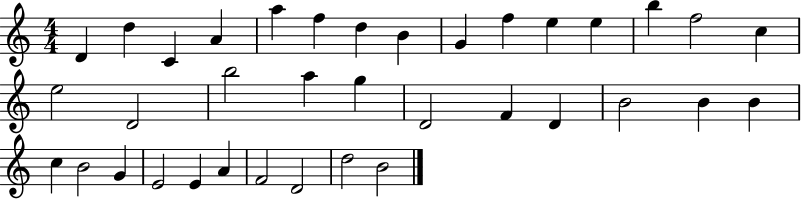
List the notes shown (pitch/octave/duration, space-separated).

D4/q D5/q C4/q A4/q A5/q F5/q D5/q B4/q G4/q F5/q E5/q E5/q B5/q F5/h C5/q E5/h D4/h B5/h A5/q G5/q D4/h F4/q D4/q B4/h B4/q B4/q C5/q B4/h G4/q E4/h E4/q A4/q F4/h D4/h D5/h B4/h